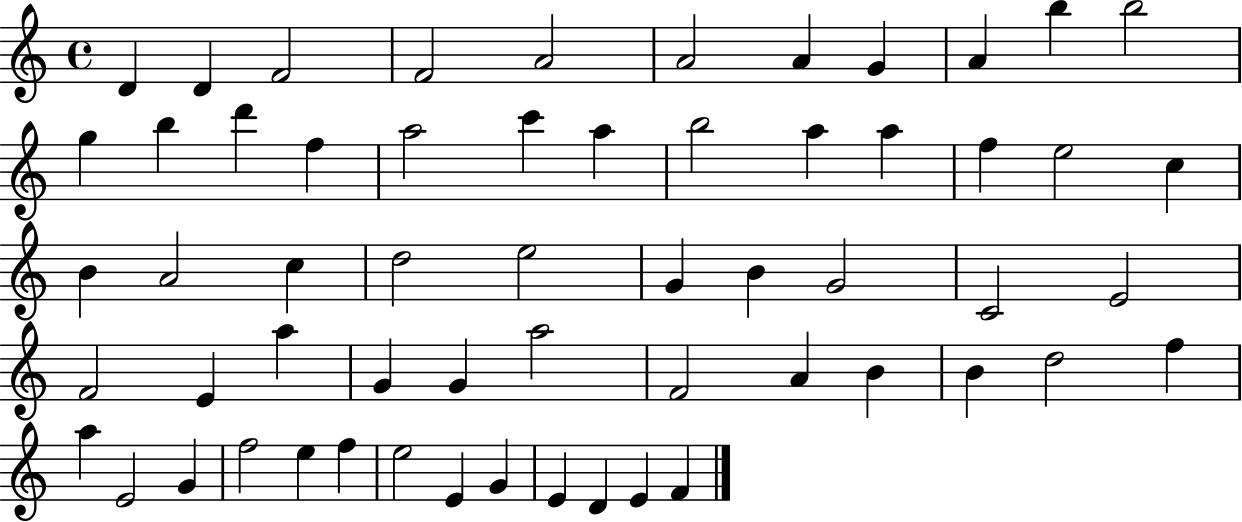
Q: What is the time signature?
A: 4/4